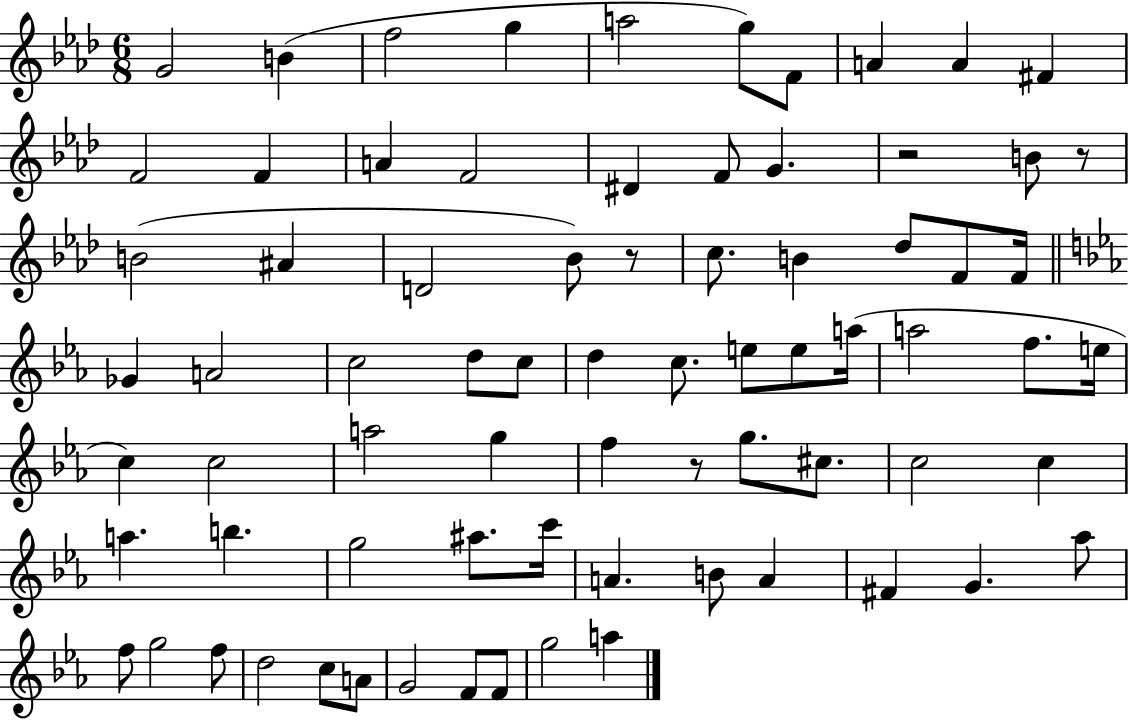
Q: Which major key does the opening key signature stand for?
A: Ab major